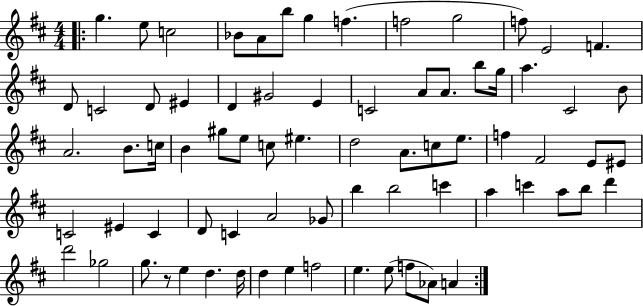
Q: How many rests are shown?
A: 1